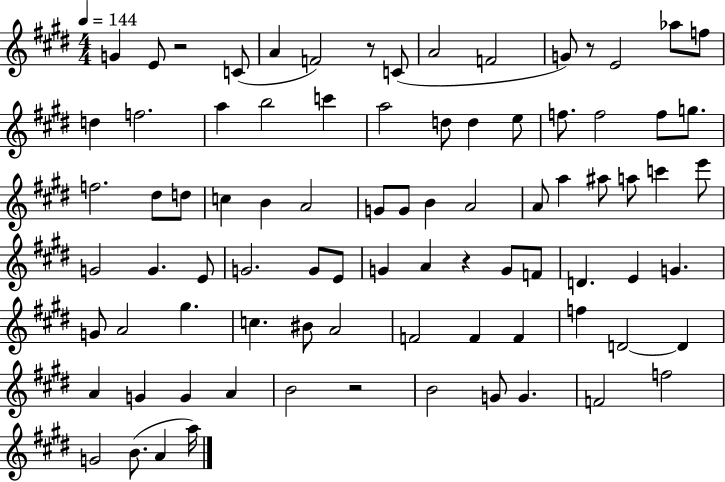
X:1
T:
M:4/4
L:1/8
Q:1/4=144
K:E
=G2 E z4 (=C | A2 =F4) z (=C | A4 =F4 | =G) z E4 _a =f |
=d2 =f6 | a2 b4 =c'2 | a4 =d =d2 e | =f3/2 =f4 =f =g3/2 |
=f6 d =d | =c2 B2 A4 | =G =G B2 A4 | A a2 ^a =a =c'2 e' |
=G4 =G3 E | =G6 =G E | =G2 A2 z2 =G =F | =D3 E2 =G3 |
=G A4 ^g3 | =c3 ^B A4 | =F4 =F2 =F2 | =f2 =D4- =D2 |
A2 =G2 =G2 A2 | B4 z4 | B4 =G =G3 | =F4 =f4 |
=G4 (B3/2 A2 a/2) |]